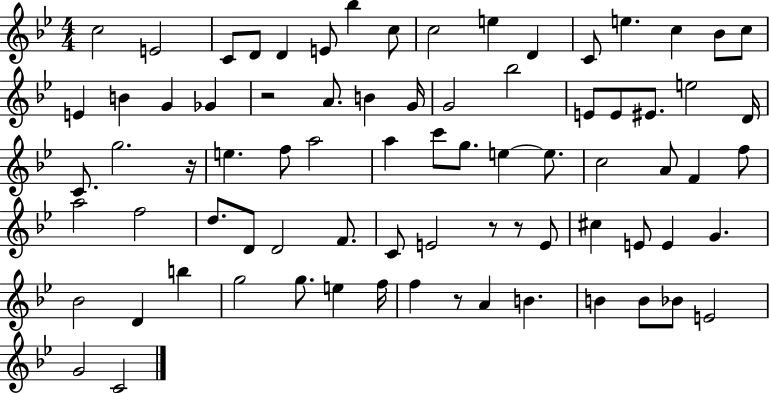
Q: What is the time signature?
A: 4/4